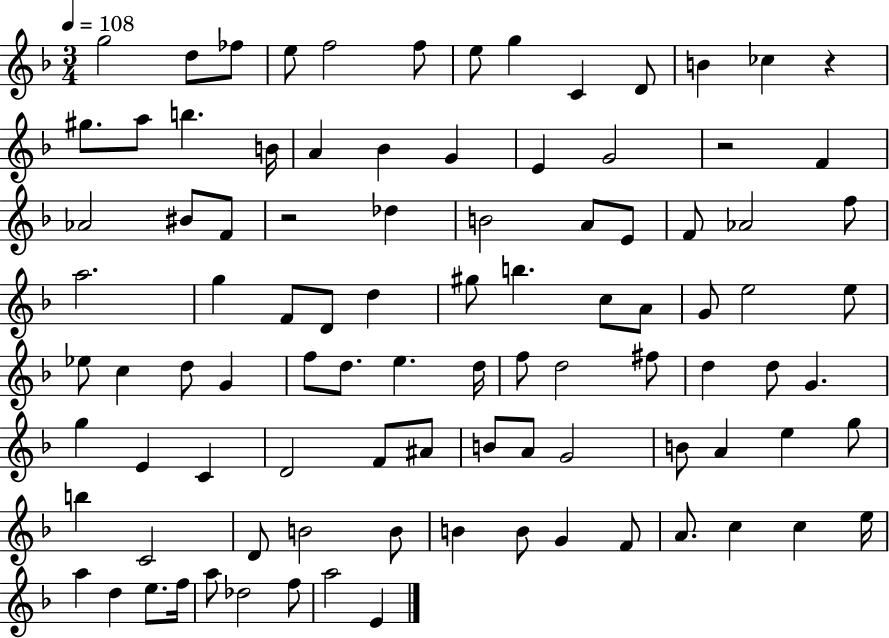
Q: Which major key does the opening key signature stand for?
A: F major